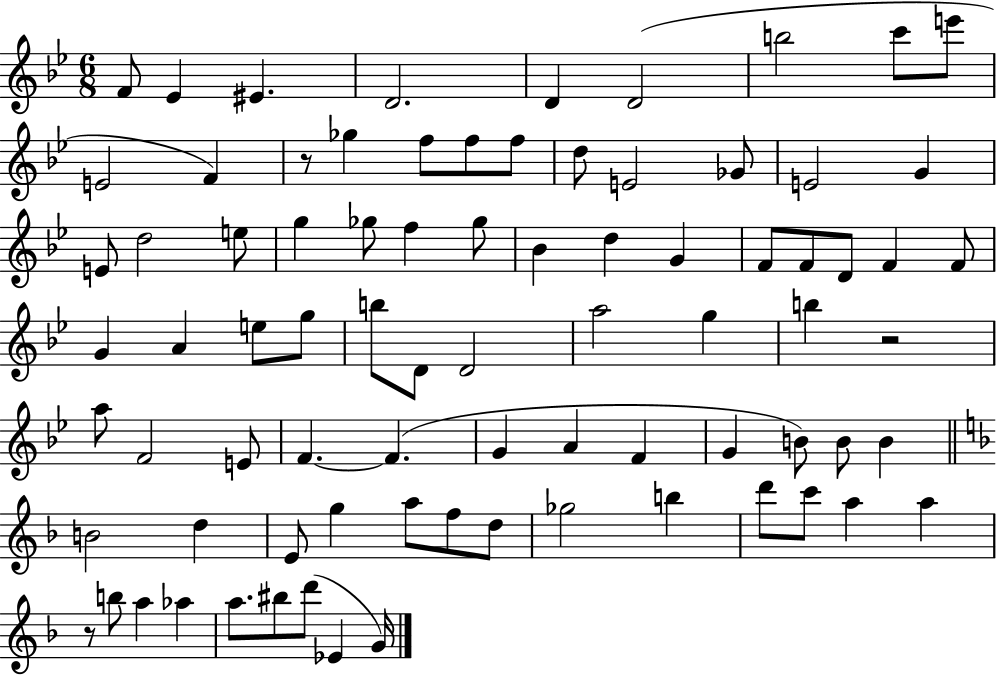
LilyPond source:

{
  \clef treble
  \numericTimeSignature
  \time 6/8
  \key bes \major
  f'8 ees'4 eis'4. | d'2. | d'4 d'2( | b''2 c'''8 e'''8 | \break e'2 f'4) | r8 ges''4 f''8 f''8 f''8 | d''8 e'2 ges'8 | e'2 g'4 | \break e'8 d''2 e''8 | g''4 ges''8 f''4 ges''8 | bes'4 d''4 g'4 | f'8 f'8 d'8 f'4 f'8 | \break g'4 a'4 e''8 g''8 | b''8 d'8 d'2 | a''2 g''4 | b''4 r2 | \break a''8 f'2 e'8 | f'4.~ f'4.( | g'4 a'4 f'4 | g'4 b'8) b'8 b'4 | \break \bar "||" \break \key d \minor b'2 d''4 | e'8 g''4 a''8 f''8 d''8 | ges''2 b''4 | d'''8 c'''8 a''4 a''4 | \break r8 b''8 a''4 aes''4 | a''8. bis''8 d'''8( ees'4 g'16) | \bar "|."
}